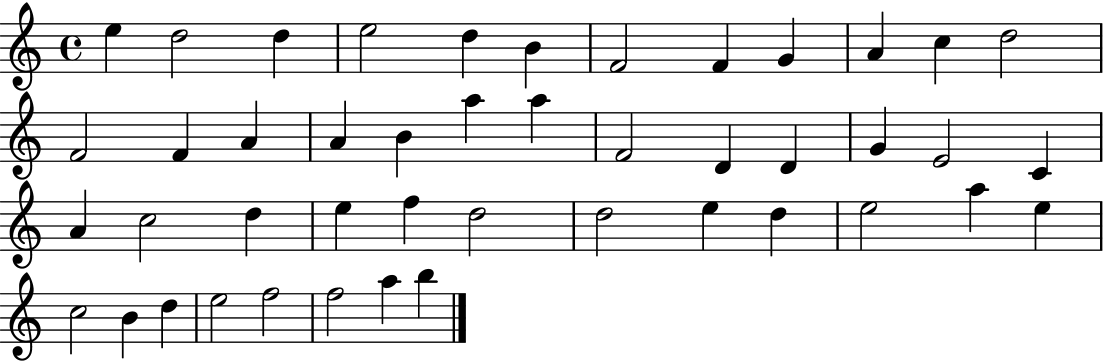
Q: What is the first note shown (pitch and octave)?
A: E5